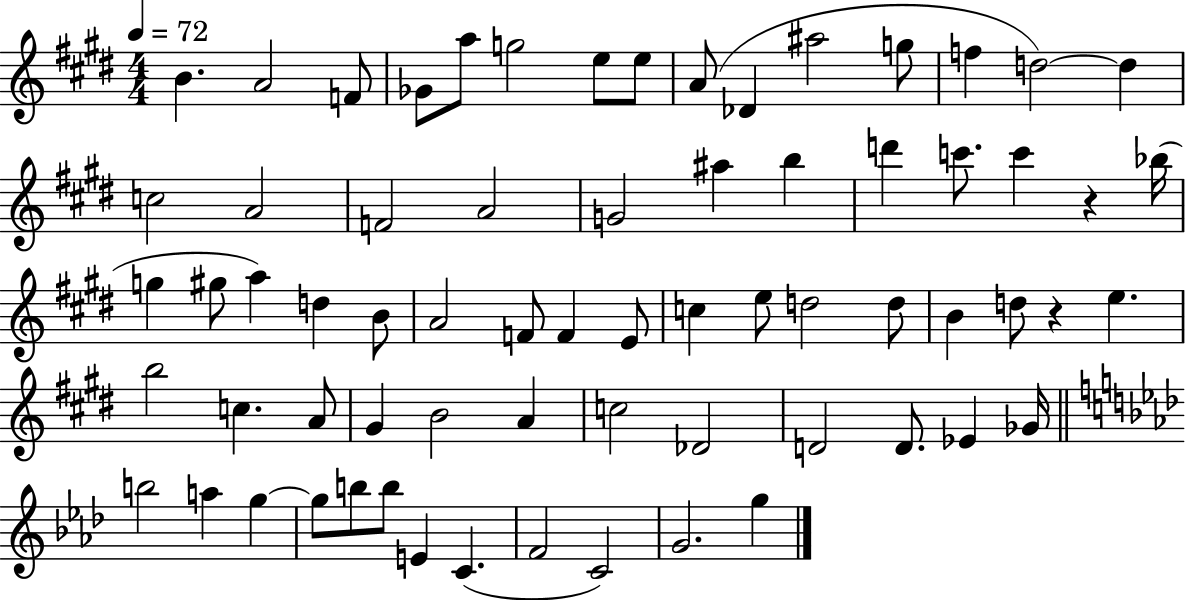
{
  \clef treble
  \numericTimeSignature
  \time 4/4
  \key e \major
  \tempo 4 = 72
  b'4. a'2 f'8 | ges'8 a''8 g''2 e''8 e''8 | a'8( des'4 ais''2 g''8 | f''4 d''2~) d''4 | \break c''2 a'2 | f'2 a'2 | g'2 ais''4 b''4 | d'''4 c'''8. c'''4 r4 bes''16( | \break g''4 gis''8 a''4) d''4 b'8 | a'2 f'8 f'4 e'8 | c''4 e''8 d''2 d''8 | b'4 d''8 r4 e''4. | \break b''2 c''4. a'8 | gis'4 b'2 a'4 | c''2 des'2 | d'2 d'8. ees'4 ges'16 | \break \bar "||" \break \key aes \major b''2 a''4 g''4~ | g''8 b''8 b''8 e'4 c'4.( | f'2 c'2) | g'2. g''4 | \break \bar "|."
}